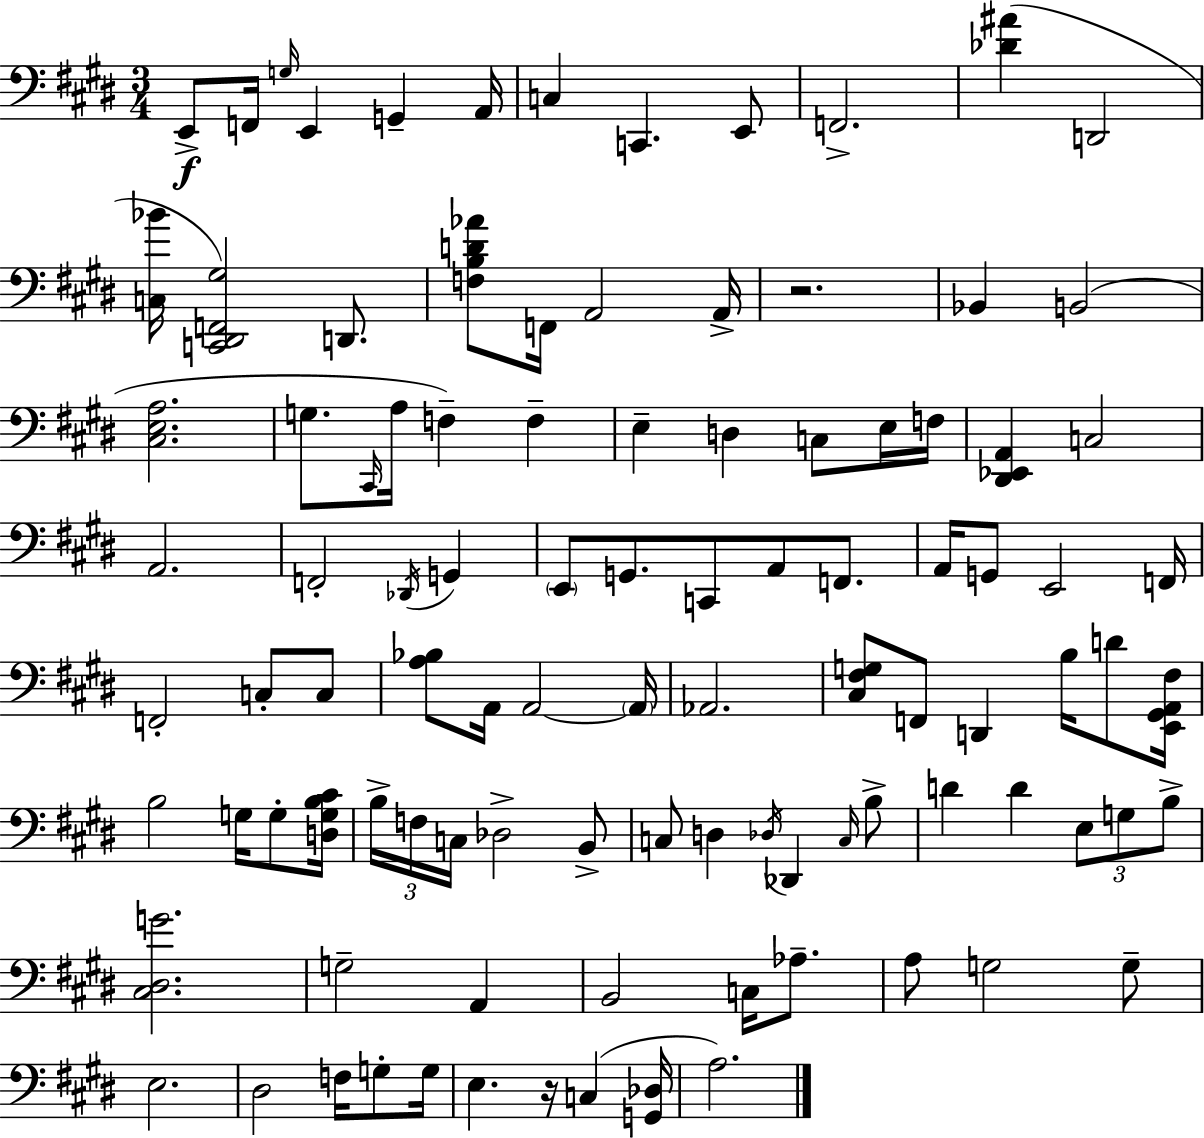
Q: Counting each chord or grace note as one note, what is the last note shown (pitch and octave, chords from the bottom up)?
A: A3